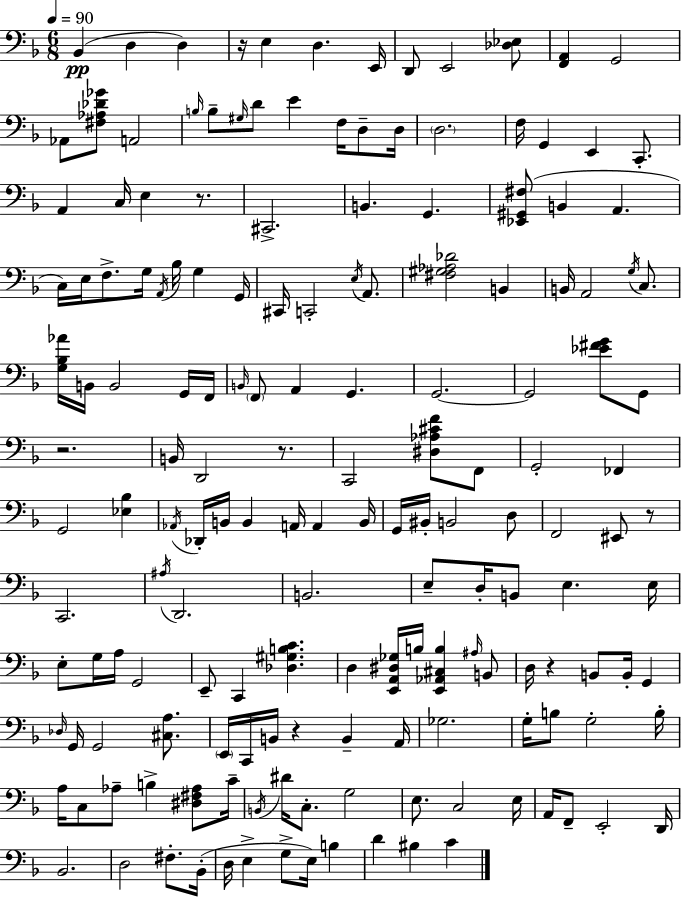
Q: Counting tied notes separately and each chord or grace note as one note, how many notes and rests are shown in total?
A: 165